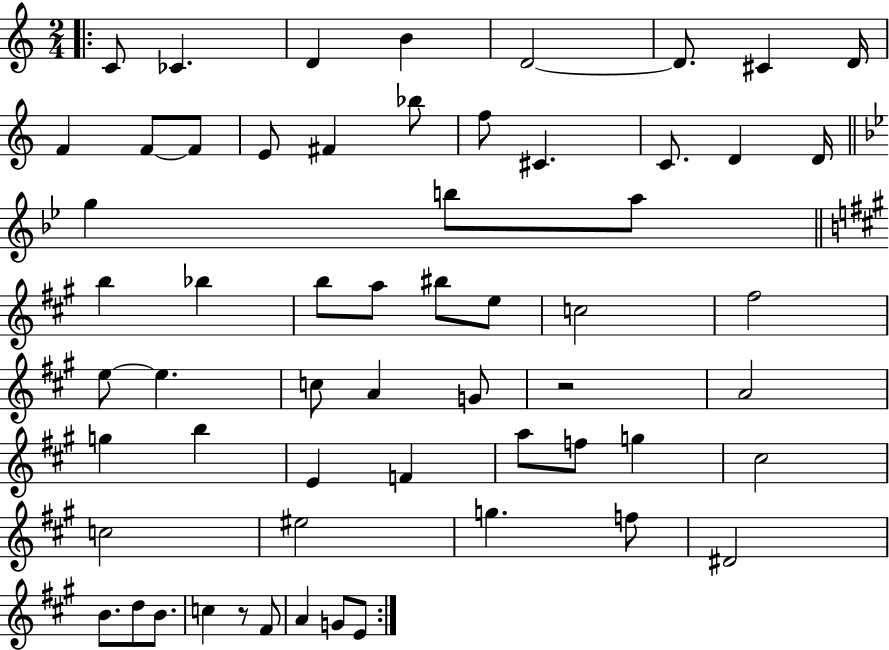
X:1
T:
M:2/4
L:1/8
K:C
|: C _C3 | D2 B2 | D4- | D3/2 ^C2 D/2 |
F2 F- F | E ^F2 _b | f ^C3 | C3/2 D2 D/2 ||
K:Gm
g2 =b a ||
K:A
b2 _b2 | b a ^b e | =c4 | f4 |
e- e3 | =c A2 =G | z4 | A4 |
=g2 b2 | E2 =F2 | a =f =g2 | c4 |
=c4 | ^e4 | =g3 =f | ^D4 |
B3/2 d B3/2 | =c2 z F | A2 =G E :|